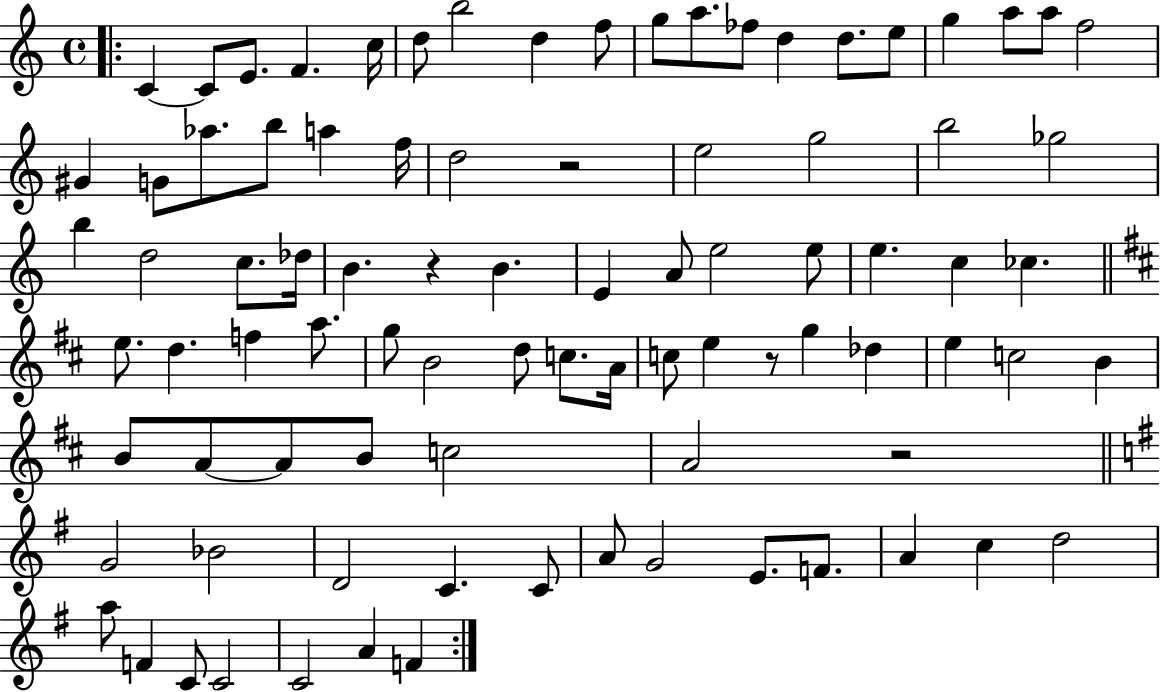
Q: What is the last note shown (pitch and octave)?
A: F4